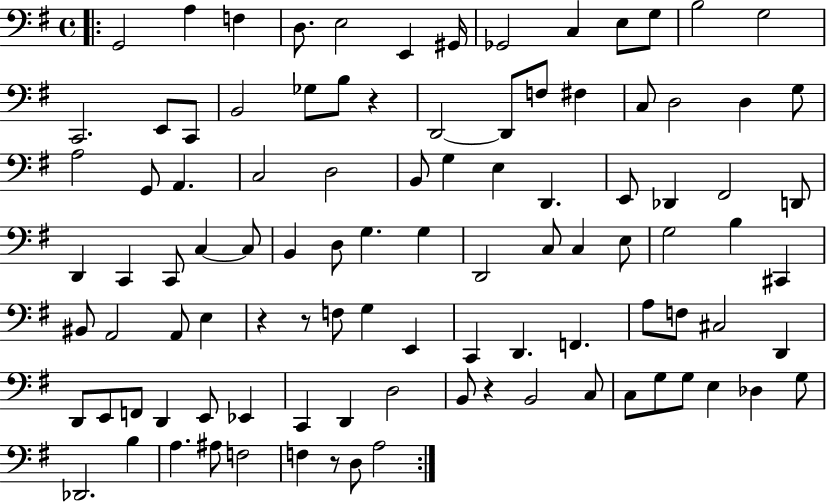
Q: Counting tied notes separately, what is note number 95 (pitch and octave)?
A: D3